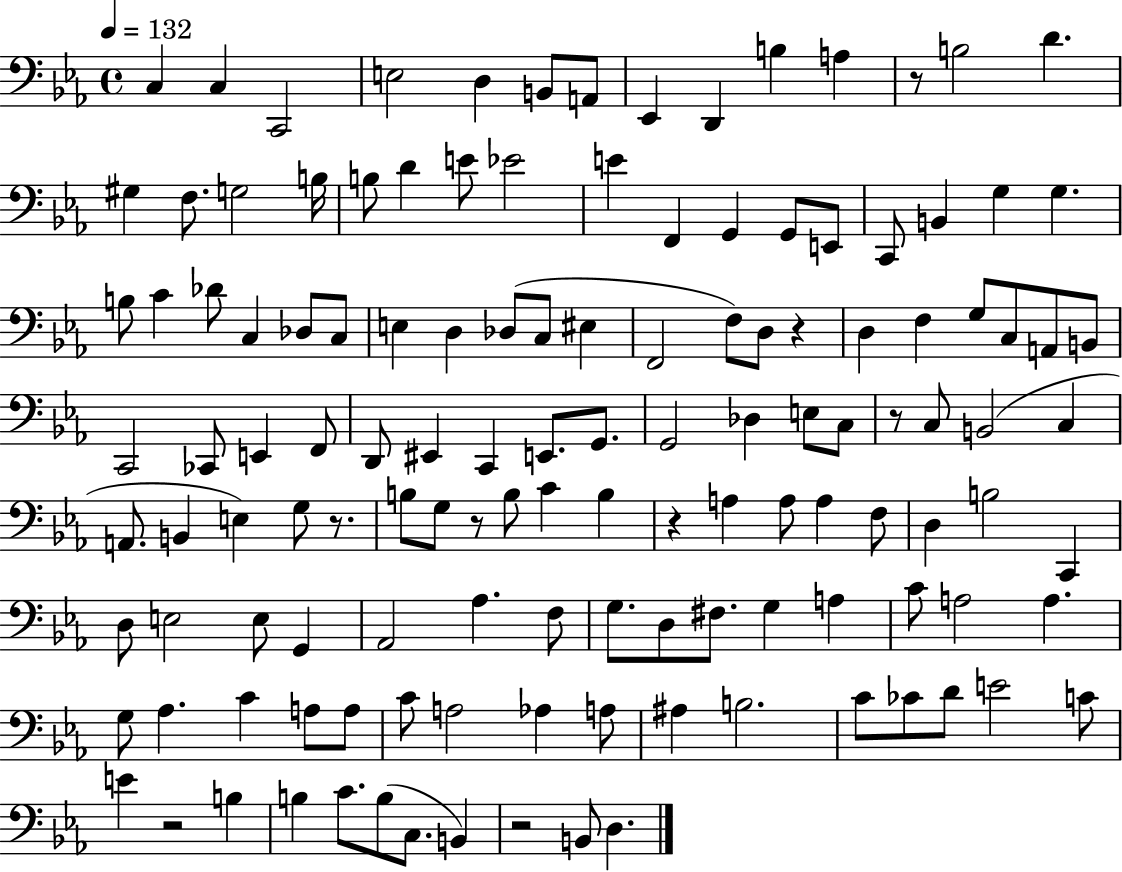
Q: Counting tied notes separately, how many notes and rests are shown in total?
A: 130